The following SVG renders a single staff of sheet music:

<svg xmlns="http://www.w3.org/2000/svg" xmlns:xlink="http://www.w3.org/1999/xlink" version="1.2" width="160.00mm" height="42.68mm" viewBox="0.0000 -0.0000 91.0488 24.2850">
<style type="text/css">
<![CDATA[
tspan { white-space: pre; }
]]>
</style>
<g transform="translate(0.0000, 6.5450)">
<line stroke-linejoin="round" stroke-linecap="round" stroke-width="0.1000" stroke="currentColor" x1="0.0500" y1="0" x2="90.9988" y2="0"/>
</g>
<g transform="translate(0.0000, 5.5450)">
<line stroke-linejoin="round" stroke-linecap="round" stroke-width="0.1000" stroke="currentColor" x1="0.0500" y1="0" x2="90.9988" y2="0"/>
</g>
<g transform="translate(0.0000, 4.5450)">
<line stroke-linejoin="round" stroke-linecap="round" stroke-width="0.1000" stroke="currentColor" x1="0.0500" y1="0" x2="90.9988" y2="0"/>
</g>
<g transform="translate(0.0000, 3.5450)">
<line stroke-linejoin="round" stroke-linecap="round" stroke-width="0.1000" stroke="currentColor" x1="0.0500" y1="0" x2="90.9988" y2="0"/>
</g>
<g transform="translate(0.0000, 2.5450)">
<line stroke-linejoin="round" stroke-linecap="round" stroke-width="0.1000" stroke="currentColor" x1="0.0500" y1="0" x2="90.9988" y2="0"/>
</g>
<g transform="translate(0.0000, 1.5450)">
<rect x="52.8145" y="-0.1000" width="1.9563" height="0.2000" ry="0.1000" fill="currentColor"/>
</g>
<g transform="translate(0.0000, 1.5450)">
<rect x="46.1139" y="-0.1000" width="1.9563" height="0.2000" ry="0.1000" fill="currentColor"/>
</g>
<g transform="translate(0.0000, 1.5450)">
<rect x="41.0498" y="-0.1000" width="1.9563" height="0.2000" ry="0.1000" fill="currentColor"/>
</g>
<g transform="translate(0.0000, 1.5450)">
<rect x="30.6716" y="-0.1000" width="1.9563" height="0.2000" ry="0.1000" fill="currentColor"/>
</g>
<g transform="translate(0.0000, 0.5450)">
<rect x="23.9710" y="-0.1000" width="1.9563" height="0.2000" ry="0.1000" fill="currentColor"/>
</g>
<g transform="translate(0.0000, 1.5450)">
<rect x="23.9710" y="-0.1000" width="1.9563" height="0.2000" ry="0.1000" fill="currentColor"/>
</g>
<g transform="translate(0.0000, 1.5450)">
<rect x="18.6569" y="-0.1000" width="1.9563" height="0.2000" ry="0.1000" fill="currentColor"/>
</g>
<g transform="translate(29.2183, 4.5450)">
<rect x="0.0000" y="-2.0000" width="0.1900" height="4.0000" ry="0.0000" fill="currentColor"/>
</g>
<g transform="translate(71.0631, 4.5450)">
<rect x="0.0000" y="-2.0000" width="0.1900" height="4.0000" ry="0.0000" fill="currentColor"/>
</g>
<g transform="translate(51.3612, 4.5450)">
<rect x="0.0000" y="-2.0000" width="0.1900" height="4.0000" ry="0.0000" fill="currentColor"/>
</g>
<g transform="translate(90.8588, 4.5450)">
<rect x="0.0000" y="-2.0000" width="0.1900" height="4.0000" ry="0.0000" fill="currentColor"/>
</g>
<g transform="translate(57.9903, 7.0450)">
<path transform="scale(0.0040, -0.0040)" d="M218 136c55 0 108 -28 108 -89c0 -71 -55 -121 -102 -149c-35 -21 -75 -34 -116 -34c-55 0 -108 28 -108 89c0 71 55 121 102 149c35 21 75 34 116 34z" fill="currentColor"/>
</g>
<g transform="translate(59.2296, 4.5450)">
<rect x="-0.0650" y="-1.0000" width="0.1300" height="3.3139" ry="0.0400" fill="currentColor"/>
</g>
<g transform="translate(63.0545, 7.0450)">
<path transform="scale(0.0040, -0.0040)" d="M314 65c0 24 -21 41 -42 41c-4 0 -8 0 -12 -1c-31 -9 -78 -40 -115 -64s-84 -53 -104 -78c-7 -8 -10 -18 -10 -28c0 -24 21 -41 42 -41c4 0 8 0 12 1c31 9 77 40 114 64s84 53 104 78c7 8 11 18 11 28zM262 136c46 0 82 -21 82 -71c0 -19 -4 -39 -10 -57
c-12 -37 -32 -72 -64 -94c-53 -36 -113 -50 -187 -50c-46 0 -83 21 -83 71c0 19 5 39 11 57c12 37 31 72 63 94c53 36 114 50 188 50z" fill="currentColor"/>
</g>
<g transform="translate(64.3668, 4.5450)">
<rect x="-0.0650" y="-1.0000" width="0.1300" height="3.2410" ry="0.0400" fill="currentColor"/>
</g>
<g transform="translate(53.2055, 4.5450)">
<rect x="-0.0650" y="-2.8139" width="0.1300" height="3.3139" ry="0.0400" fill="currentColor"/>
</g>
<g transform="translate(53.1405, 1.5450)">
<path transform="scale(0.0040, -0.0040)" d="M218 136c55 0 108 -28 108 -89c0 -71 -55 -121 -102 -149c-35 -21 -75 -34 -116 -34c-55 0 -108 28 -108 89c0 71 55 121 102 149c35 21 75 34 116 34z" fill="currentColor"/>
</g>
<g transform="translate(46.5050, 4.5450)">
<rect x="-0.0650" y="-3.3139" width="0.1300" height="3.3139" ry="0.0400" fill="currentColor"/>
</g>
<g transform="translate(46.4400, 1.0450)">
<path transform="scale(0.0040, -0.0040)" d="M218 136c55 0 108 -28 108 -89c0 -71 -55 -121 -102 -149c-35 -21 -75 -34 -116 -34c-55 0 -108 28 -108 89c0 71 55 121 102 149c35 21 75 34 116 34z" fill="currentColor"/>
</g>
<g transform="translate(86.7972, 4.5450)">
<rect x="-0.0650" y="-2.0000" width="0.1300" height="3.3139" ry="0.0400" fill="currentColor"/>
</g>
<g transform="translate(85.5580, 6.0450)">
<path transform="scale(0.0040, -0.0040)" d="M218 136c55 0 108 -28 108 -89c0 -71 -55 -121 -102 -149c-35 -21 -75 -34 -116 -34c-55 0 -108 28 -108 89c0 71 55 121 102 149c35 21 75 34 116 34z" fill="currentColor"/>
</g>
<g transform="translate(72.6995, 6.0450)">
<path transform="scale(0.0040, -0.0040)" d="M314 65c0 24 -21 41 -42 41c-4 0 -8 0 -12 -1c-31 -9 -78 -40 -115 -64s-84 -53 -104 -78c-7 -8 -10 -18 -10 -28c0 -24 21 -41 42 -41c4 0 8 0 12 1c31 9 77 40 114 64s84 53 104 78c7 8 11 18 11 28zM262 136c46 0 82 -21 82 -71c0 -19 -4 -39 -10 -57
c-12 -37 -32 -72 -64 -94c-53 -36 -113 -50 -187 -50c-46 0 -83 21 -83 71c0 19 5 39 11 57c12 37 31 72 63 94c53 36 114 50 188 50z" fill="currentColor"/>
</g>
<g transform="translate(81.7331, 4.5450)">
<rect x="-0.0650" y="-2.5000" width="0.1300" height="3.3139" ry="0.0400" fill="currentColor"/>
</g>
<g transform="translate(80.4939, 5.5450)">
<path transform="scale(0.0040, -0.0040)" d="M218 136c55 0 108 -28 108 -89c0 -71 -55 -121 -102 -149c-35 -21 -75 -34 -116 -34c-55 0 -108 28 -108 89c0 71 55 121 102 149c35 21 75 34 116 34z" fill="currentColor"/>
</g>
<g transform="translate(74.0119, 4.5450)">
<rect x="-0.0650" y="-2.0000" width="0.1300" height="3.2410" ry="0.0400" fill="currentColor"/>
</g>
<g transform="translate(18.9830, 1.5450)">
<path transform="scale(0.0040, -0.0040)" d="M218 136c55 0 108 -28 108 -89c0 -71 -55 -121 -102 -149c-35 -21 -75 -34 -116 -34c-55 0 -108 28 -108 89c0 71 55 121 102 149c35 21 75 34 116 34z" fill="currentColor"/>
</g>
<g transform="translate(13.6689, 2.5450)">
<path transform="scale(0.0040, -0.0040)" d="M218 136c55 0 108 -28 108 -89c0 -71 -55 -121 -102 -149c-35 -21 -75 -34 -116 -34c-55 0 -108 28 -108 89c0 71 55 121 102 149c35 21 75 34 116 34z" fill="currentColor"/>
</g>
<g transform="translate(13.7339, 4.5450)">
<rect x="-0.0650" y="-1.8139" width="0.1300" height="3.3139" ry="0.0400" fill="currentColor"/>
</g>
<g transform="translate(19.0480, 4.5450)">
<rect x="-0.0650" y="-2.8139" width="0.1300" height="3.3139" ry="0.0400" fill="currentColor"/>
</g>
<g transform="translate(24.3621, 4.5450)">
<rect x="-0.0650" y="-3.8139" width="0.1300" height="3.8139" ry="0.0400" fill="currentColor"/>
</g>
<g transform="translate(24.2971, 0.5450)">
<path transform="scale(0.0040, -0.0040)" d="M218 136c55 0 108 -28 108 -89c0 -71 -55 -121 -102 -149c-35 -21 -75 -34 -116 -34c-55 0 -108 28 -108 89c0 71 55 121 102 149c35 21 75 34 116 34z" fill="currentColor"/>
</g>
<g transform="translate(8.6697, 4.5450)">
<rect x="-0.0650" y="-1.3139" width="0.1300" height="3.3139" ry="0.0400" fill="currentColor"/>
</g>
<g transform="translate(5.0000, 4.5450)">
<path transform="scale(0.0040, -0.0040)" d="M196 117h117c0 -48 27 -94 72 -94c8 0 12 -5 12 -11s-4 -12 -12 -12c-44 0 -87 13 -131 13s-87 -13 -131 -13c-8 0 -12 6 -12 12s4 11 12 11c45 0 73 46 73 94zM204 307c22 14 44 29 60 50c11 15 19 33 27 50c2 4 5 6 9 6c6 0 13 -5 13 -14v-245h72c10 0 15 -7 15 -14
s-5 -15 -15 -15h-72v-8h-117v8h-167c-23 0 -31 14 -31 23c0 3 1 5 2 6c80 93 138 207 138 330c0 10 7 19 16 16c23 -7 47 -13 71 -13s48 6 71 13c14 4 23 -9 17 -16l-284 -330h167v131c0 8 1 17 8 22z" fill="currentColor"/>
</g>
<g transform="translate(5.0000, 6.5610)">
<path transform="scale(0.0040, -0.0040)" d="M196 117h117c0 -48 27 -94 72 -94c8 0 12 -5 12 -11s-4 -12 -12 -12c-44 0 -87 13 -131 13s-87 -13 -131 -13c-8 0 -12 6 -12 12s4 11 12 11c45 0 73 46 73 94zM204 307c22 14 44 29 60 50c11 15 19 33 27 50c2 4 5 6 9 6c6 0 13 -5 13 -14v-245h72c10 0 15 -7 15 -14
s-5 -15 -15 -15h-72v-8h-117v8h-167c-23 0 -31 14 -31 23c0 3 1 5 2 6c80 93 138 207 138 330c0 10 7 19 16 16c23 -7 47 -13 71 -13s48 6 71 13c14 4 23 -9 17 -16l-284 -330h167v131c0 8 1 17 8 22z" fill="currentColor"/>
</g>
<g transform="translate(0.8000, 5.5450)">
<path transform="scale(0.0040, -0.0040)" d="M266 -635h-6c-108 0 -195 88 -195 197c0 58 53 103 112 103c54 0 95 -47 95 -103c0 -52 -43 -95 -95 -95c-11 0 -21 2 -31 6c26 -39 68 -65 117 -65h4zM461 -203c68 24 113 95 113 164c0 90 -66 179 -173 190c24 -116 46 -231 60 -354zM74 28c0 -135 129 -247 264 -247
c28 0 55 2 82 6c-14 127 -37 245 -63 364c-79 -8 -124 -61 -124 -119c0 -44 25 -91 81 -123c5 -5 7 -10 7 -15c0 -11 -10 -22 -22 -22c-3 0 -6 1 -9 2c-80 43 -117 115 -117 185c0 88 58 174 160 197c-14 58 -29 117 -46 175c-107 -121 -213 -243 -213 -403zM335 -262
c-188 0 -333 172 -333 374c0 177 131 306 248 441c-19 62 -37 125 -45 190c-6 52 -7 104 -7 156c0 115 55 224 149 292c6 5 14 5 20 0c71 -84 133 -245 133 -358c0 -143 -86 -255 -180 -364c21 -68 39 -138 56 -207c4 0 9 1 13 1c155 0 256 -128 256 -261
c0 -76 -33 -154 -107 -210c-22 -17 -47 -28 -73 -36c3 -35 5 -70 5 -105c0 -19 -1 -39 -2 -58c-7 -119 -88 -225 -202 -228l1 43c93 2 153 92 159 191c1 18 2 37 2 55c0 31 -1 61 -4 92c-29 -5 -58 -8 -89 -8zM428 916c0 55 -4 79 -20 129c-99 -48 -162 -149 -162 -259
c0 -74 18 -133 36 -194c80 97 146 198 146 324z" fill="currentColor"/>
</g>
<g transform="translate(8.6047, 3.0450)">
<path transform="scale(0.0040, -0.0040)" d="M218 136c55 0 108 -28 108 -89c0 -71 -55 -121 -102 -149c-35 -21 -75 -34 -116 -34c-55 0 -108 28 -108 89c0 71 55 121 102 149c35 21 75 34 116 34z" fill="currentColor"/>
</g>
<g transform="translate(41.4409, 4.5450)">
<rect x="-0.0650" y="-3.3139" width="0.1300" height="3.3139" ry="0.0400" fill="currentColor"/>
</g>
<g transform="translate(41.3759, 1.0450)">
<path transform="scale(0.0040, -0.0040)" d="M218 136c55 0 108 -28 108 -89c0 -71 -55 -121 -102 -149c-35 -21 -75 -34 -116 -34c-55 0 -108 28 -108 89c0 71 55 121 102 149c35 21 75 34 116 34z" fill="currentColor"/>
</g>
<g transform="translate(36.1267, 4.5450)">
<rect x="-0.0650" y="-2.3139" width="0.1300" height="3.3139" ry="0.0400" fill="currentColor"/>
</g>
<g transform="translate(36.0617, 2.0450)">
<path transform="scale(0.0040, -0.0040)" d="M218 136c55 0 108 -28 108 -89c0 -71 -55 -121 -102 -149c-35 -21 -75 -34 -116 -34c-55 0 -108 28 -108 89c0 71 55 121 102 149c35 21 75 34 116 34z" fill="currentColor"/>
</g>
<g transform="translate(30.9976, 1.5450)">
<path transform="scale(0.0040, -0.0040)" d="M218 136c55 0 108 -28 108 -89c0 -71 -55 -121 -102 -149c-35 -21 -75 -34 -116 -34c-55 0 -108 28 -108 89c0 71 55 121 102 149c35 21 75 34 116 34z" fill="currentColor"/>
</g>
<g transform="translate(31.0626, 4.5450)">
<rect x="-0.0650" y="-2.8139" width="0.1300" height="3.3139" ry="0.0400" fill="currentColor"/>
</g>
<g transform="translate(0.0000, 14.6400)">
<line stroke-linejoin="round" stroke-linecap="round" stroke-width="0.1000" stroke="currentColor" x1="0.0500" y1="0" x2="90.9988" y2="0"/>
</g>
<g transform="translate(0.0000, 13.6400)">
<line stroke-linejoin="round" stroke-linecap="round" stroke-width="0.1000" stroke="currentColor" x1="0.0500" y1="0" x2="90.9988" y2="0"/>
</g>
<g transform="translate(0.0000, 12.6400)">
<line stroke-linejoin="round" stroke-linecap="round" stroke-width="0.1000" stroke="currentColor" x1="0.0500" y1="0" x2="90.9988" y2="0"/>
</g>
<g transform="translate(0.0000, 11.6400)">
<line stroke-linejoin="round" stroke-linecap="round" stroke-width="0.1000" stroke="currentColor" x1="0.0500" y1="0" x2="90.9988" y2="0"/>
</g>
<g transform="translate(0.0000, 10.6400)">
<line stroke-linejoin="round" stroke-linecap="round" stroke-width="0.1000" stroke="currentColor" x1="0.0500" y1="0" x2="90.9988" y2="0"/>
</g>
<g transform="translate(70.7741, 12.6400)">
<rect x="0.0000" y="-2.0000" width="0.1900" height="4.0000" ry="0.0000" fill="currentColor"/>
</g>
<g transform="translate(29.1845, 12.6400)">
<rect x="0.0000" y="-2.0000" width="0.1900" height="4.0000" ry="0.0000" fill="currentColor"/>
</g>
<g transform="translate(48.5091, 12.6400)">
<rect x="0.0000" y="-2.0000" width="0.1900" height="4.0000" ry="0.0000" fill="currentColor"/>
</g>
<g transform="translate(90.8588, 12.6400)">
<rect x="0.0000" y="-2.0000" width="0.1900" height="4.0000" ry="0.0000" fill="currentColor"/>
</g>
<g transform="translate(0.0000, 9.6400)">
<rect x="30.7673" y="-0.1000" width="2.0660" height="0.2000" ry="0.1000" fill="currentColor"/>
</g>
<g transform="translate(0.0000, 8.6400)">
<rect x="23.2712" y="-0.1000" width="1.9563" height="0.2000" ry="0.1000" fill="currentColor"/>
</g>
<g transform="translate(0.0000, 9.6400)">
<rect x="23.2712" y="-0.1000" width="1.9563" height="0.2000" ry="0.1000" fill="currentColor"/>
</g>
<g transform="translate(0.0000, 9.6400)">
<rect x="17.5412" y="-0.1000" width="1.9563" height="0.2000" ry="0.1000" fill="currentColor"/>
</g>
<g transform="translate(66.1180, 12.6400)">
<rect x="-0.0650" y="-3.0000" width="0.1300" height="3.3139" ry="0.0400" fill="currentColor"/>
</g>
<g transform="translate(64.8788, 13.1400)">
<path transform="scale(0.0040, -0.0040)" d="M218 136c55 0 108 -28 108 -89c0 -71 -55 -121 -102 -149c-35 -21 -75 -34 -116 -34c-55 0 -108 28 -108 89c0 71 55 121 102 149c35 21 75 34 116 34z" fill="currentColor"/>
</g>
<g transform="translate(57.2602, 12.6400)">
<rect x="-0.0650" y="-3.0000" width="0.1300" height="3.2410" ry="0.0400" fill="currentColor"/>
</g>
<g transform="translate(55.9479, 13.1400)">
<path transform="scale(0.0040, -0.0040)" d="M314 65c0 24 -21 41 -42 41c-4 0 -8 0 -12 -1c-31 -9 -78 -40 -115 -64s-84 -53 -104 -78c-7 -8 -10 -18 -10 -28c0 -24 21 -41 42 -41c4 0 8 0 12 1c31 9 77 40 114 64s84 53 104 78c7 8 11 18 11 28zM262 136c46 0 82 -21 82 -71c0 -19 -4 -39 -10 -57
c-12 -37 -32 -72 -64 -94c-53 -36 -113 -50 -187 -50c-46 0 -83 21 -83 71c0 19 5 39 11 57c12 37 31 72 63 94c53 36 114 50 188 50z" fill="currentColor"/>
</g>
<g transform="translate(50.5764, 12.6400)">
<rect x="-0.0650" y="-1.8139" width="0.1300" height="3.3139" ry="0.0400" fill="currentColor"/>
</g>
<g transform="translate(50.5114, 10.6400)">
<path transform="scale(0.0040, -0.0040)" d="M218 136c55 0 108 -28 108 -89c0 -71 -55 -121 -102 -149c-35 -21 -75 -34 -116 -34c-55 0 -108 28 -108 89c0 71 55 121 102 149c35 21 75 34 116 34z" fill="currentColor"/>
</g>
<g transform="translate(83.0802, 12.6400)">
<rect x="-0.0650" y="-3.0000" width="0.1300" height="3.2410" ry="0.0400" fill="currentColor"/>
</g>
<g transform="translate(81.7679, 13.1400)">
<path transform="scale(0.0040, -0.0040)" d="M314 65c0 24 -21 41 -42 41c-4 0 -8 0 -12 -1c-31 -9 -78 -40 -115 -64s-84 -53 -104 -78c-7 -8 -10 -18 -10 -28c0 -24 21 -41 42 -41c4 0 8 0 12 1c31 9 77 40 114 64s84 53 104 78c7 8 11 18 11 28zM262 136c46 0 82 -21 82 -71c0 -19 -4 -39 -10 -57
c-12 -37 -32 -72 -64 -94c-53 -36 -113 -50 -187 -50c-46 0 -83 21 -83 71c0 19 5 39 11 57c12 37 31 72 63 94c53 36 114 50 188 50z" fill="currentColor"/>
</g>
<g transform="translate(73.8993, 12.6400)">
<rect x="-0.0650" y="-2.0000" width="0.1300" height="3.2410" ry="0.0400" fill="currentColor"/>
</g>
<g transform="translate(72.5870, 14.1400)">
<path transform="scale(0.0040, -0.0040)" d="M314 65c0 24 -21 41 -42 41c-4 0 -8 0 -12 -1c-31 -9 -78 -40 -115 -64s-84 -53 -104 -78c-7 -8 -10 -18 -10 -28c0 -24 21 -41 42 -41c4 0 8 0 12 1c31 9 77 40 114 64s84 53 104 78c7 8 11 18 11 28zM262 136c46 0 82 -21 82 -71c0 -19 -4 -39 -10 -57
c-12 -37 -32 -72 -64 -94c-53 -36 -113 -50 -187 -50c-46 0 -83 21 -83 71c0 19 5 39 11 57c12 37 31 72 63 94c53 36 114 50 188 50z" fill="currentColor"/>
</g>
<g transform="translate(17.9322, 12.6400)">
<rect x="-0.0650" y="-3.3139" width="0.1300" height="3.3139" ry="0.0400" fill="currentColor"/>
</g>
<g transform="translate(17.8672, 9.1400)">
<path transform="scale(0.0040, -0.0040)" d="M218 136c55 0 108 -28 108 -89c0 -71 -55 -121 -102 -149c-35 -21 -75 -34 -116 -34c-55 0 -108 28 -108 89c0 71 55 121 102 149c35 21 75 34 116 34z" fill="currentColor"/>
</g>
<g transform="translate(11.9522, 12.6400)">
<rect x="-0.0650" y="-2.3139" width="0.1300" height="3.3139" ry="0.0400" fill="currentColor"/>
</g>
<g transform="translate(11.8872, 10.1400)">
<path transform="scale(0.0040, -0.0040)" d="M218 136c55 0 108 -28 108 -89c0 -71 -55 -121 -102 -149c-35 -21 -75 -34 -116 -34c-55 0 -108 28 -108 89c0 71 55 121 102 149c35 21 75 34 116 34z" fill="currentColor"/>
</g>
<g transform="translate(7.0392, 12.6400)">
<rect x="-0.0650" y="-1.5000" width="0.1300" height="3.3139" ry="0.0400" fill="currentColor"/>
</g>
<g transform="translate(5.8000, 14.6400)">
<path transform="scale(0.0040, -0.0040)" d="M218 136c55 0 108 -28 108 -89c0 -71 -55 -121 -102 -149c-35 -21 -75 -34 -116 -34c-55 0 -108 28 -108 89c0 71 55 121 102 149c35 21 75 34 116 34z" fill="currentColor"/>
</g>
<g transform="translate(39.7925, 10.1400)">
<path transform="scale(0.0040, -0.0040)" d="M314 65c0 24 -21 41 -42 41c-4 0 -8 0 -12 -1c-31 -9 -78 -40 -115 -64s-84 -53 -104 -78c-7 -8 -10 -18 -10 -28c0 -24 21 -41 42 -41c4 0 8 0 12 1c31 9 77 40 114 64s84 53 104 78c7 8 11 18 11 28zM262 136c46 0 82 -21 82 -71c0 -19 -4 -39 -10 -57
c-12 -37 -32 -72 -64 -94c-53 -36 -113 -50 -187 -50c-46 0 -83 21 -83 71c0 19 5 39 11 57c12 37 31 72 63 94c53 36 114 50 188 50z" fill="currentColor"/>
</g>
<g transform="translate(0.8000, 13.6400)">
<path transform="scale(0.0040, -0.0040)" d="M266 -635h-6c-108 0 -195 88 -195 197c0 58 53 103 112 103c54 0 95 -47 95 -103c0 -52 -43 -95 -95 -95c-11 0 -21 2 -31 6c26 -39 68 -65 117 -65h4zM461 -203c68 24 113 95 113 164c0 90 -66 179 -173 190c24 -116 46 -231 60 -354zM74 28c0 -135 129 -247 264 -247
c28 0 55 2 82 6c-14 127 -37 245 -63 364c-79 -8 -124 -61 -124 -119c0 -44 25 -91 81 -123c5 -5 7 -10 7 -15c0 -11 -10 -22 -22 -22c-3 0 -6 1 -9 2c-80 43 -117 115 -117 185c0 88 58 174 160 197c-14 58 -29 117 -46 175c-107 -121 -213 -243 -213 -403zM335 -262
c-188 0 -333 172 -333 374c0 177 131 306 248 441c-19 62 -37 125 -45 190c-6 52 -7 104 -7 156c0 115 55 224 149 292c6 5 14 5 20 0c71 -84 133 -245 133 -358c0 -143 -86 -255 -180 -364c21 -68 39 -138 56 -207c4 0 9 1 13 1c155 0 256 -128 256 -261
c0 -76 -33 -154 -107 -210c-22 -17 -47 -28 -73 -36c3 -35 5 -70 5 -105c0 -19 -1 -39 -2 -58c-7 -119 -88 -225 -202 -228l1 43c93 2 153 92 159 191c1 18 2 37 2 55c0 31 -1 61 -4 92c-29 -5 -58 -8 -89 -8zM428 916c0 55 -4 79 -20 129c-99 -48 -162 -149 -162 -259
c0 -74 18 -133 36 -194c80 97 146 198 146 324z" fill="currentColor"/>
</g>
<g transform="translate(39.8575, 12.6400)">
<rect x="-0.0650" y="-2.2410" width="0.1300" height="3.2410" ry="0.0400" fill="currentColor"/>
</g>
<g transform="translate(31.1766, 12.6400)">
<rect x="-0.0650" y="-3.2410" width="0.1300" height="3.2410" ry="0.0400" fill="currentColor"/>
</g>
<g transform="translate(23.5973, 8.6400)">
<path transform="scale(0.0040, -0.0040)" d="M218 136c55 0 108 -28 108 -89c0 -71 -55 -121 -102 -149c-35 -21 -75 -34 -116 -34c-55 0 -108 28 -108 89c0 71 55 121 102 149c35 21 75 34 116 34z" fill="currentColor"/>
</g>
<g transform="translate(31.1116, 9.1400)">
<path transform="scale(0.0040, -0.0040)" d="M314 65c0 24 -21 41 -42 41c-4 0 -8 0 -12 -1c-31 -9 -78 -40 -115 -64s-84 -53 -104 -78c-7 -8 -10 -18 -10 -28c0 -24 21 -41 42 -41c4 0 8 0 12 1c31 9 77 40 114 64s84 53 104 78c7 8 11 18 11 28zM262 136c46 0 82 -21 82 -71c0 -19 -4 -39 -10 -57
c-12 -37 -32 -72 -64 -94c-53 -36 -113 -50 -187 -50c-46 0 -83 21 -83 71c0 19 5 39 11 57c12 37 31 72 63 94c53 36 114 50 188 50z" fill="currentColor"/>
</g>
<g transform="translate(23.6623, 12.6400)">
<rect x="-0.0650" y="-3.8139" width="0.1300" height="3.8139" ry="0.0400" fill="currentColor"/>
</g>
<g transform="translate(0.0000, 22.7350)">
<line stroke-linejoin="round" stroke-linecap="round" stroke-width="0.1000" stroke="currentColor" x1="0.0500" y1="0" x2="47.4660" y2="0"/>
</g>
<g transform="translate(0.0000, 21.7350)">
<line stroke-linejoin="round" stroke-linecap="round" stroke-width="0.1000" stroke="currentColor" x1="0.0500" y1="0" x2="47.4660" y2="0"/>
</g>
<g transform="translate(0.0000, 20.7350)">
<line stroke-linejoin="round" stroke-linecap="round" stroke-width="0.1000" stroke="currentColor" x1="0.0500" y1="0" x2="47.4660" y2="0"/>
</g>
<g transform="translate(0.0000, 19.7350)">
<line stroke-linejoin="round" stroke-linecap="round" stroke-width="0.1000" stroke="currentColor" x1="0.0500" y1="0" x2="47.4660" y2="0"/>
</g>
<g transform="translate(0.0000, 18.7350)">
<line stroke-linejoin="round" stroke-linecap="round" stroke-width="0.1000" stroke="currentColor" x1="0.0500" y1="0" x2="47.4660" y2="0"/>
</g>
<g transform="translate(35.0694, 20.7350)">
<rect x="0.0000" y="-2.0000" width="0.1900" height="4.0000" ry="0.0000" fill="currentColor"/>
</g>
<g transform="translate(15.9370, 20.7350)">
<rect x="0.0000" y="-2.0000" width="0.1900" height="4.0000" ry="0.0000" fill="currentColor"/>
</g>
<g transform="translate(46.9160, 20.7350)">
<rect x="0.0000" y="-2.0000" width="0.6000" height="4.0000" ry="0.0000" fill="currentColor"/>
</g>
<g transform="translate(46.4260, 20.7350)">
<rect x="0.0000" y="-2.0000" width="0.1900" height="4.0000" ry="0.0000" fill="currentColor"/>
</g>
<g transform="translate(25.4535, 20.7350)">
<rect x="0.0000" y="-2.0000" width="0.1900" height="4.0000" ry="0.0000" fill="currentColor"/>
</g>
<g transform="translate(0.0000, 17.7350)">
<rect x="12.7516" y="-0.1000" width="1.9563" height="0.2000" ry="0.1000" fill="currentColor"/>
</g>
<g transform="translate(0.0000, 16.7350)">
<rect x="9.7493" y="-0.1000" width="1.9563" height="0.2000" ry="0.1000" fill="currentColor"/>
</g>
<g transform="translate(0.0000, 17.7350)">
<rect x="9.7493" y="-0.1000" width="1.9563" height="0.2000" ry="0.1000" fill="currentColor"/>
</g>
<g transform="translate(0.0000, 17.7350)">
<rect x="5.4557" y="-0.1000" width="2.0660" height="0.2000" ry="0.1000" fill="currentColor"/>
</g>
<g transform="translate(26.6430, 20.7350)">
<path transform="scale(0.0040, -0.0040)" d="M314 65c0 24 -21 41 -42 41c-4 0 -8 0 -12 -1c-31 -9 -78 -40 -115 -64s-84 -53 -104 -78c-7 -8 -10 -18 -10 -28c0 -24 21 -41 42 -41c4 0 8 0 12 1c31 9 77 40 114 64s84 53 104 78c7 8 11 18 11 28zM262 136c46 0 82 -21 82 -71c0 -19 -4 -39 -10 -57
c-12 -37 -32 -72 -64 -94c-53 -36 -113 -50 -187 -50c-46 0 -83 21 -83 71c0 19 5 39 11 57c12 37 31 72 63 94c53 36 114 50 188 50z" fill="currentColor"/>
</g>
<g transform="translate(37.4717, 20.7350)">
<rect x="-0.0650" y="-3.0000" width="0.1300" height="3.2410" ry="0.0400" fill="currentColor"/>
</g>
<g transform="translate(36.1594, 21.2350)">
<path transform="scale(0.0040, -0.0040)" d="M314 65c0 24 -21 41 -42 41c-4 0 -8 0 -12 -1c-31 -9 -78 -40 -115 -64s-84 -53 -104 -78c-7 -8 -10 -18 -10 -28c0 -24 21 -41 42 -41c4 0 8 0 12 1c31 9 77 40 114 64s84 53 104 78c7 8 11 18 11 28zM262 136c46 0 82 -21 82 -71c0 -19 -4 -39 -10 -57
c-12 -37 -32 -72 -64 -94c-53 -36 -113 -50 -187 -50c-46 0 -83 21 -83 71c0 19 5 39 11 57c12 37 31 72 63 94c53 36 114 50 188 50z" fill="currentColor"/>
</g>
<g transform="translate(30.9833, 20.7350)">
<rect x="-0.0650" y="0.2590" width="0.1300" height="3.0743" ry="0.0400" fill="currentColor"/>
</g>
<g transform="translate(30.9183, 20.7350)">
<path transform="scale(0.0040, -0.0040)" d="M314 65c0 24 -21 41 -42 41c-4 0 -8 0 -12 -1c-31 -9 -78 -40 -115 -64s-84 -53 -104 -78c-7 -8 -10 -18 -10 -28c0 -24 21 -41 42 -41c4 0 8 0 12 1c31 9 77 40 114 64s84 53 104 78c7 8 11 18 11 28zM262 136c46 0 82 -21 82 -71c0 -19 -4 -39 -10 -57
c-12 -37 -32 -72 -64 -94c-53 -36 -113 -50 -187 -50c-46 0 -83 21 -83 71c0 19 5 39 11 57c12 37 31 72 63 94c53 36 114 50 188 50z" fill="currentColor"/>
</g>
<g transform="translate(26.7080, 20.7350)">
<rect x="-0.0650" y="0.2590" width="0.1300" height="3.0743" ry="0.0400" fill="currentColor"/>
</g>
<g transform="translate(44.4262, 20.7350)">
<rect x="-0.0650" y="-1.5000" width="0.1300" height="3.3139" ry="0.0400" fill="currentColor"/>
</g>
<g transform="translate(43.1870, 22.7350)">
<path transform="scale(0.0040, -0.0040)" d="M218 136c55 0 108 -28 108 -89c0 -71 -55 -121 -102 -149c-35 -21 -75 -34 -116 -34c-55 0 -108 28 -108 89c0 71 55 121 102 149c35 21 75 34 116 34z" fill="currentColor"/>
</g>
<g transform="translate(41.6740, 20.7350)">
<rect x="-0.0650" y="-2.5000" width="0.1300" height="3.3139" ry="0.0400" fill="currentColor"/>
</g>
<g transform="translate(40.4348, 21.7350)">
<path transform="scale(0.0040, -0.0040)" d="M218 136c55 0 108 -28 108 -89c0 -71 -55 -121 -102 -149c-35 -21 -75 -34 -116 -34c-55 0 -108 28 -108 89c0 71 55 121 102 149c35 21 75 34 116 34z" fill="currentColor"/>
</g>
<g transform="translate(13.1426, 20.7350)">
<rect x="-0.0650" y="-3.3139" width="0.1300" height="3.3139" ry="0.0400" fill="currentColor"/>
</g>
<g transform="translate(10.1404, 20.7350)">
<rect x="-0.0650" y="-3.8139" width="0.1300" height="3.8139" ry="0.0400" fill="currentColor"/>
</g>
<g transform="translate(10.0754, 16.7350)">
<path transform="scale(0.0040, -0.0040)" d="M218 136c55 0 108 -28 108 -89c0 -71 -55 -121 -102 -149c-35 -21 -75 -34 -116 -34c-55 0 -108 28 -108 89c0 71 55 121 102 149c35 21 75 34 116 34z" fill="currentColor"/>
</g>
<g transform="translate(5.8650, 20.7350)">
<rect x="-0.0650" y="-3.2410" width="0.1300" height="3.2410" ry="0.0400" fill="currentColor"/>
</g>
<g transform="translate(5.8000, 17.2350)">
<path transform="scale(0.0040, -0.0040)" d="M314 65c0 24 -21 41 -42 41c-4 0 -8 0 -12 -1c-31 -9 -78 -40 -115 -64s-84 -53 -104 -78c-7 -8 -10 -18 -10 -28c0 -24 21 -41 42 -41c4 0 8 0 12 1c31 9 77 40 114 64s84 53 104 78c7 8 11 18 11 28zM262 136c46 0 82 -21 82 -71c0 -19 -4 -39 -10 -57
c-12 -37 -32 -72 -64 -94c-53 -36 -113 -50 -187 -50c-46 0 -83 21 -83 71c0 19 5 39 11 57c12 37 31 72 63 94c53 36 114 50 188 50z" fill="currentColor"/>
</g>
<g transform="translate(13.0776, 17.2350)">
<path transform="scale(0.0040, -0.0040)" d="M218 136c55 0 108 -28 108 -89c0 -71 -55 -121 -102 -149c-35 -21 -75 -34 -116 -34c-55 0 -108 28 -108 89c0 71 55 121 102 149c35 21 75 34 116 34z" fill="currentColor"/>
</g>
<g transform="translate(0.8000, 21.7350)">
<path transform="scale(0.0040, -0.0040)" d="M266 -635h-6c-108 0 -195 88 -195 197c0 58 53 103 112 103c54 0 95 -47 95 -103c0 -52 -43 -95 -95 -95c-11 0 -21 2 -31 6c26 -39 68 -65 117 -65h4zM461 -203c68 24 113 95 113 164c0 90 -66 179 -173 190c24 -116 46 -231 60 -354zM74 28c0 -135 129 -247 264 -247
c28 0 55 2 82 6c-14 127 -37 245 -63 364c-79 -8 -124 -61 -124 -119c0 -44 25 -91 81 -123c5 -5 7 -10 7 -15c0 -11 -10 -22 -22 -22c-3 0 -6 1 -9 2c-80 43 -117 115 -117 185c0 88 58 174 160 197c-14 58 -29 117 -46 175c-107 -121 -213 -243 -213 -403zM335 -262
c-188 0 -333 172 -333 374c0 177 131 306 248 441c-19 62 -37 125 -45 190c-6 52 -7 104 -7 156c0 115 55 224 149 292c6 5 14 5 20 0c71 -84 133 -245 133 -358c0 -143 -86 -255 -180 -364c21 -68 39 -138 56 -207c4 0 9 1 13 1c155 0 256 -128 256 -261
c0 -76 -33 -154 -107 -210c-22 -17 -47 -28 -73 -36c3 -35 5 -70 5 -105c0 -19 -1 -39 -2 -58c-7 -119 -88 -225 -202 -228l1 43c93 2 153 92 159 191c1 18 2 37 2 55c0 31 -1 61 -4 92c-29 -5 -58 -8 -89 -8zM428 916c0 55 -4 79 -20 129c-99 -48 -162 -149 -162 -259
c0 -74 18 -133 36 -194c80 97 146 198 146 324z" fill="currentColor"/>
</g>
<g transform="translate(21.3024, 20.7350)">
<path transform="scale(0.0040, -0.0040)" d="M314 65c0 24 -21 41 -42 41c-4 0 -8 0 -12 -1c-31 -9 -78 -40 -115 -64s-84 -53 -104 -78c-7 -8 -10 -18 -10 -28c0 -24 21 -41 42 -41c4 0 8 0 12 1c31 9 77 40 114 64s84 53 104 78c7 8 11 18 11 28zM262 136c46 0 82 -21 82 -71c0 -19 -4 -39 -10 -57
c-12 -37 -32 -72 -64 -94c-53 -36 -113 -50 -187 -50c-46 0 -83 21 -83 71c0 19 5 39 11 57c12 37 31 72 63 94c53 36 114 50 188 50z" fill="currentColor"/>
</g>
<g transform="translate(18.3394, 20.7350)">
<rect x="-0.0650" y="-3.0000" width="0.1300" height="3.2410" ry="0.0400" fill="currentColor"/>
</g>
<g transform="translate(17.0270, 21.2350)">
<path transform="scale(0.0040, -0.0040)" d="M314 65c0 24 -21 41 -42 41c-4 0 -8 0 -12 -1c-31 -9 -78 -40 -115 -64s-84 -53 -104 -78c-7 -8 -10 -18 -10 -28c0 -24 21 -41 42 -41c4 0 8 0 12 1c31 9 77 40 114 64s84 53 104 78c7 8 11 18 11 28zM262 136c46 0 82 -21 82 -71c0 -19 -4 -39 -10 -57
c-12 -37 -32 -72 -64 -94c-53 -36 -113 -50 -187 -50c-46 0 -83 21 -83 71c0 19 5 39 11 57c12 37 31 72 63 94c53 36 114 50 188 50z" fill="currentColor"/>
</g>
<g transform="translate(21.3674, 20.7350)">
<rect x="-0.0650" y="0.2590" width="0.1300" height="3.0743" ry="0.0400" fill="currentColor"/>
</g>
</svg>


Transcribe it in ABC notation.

X:1
T:
M:4/4
L:1/8
K:C
e2 f2 a2 c'2 | a2 g2 b2 b2 | a2 D2 D4 | F4 G2 F2 |
E2 g2 b2 c'2 | b4 g4 | f2 A4 A2 | F4 A4 |
b4 c'2 b2 | A4 B4 | B4 B4 | A4 G2 E2 |]